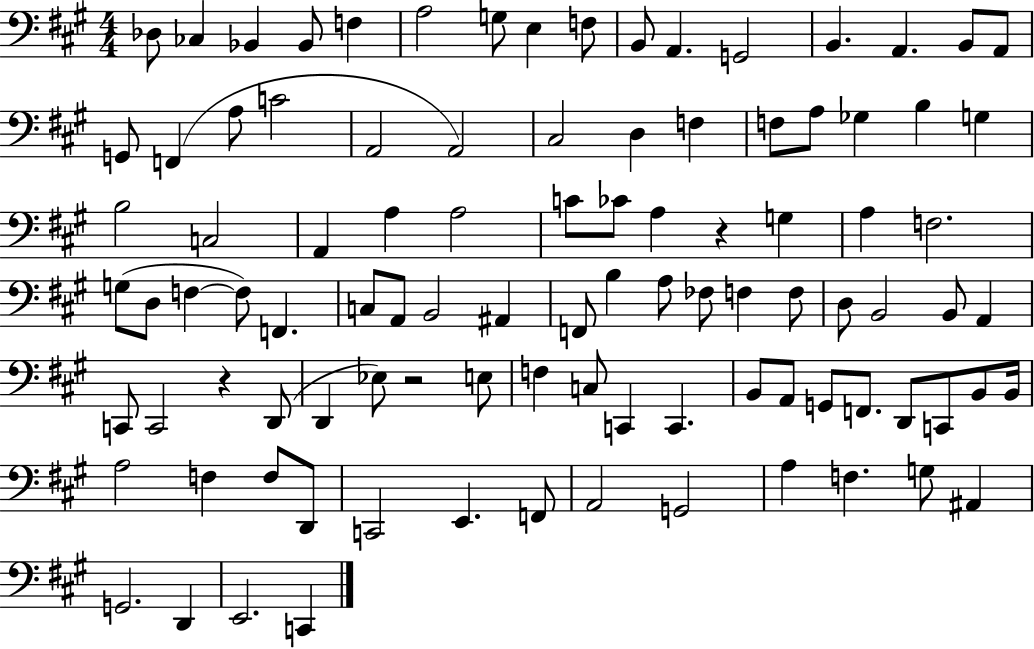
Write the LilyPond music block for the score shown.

{
  \clef bass
  \numericTimeSignature
  \time 4/4
  \key a \major
  des8 ces4 bes,4 bes,8 f4 | a2 g8 e4 f8 | b,8 a,4. g,2 | b,4. a,4. b,8 a,8 | \break g,8 f,4( a8 c'2 | a,2 a,2) | cis2 d4 f4 | f8 a8 ges4 b4 g4 | \break b2 c2 | a,4 a4 a2 | c'8 ces'8 a4 r4 g4 | a4 f2. | \break g8( d8 f4~ f8) f,4. | c8 a,8 b,2 ais,4 | f,8 b4 a8 fes8 f4 f8 | d8 b,2 b,8 a,4 | \break c,8 c,2 r4 d,8( | d,4 ees8) r2 e8 | f4 c8 c,4 c,4. | b,8 a,8 g,8 f,8. d,8 c,8 b,8 b,16 | \break a2 f4 f8 d,8 | c,2 e,4. f,8 | a,2 g,2 | a4 f4. g8 ais,4 | \break g,2. d,4 | e,2. c,4 | \bar "|."
}